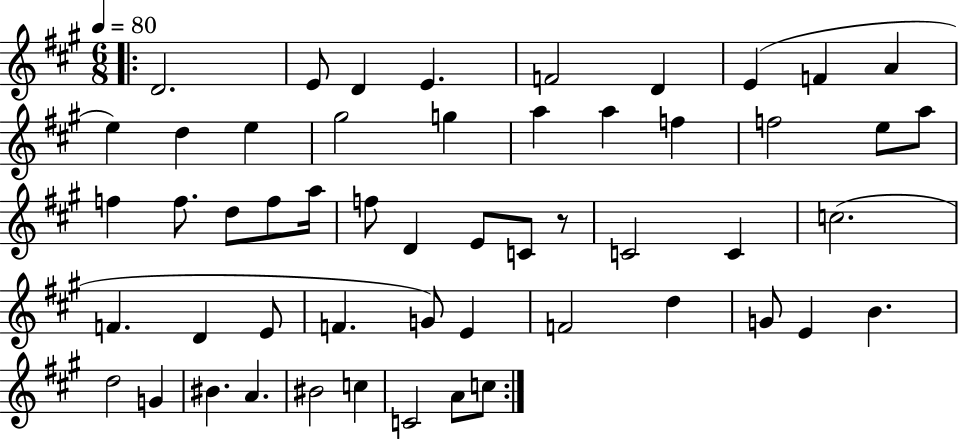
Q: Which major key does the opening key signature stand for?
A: A major